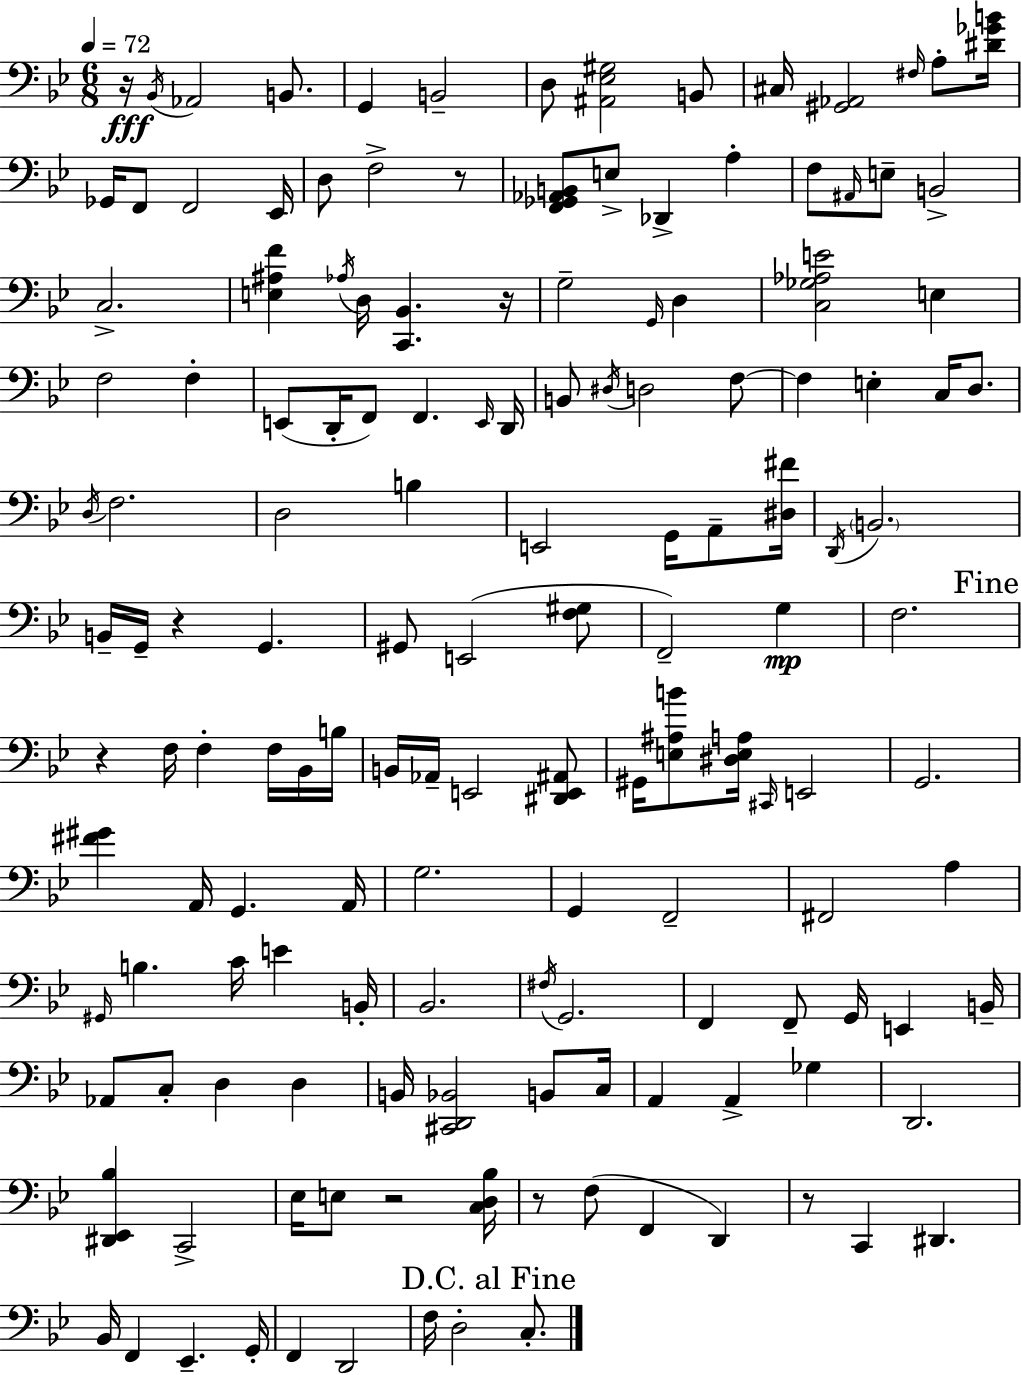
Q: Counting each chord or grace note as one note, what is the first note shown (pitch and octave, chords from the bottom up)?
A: Bb2